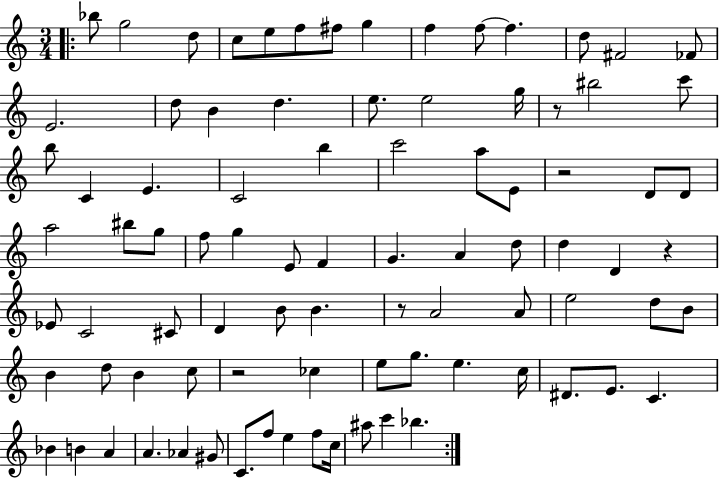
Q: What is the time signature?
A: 3/4